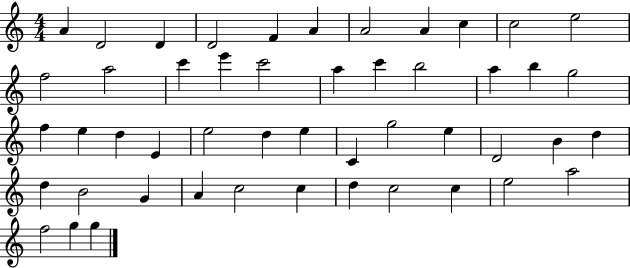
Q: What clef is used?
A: treble